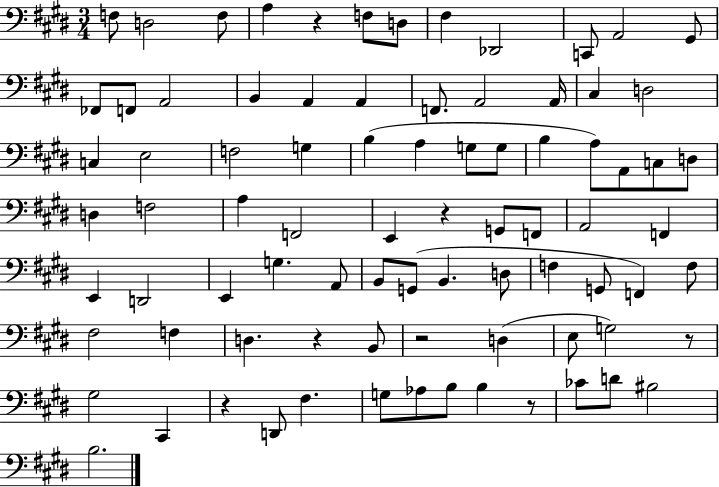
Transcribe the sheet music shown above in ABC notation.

X:1
T:
M:3/4
L:1/8
K:E clef=bass
=F, =D,4 =F, | A,2 z2 =F, =D, | F,2 _D,,4 | =C,, A,,4 G,, |
_F,, =F,, A,,4 | B,,2 A,,2 A,,2 | =F,,3/2 A,,4 A,,/2 | C,2 =D,4 |
=C,2 E,4 | =F,4 =G,2 | (B,2 A,2 =G, =G, | B,2 A,) A,, =C, =D, |
=D,2 =F,4 | A,2 =F,,4 | E,,2 z2 =G,, =F,, | A,,4 =F,,2 |
E,,2 =D,,4 | E,,2 =G,3 A,, | B,, (=G,, B,,3 =D, | =F,2 =G,, =F,,2) =F, |
F,4 =F,2 | =D,3 z2 B,, | z4 (=D,2 | E, =G,4) z |
G,4 C,,2 | z2 =D,, F,3 | =G, _A, B, B,2 z | _C =D ^B,4 |
B,6 |]